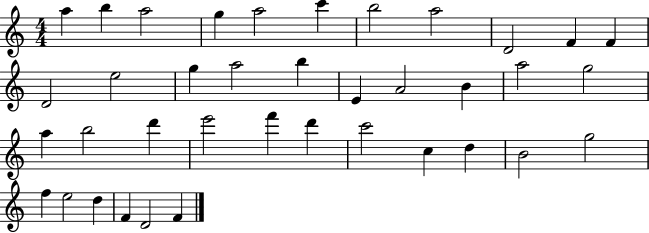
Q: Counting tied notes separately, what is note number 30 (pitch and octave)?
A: D5